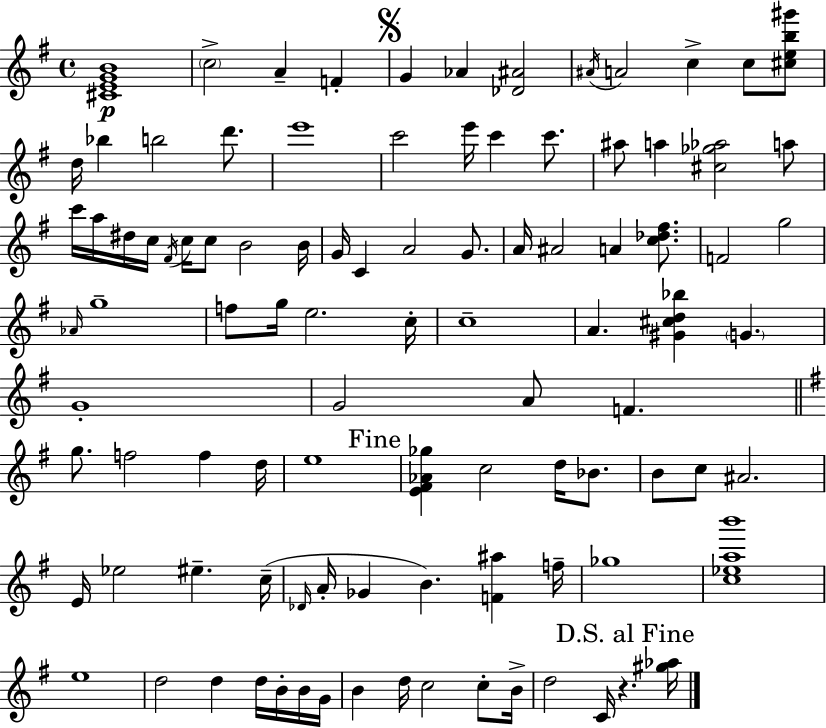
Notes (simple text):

[C#4,E4,G4,B4]/w C5/h A4/q F4/q G4/q Ab4/q [Db4,A#4]/h {A#4/s} A4/h C5/q C5/e [C#5,E5,B5,G#6]/e D5/s Bb5/q B5/h D6/e. E6/w C6/h E6/s C6/q C6/e. A#5/e A5/q [C#5,Gb5,Ab5]/h A5/e C6/s A5/s D#5/s C5/s {F#4/s} C5/s C5/e B4/h B4/s G4/s C4/q A4/h G4/e. A4/s A#4/h A4/q [C5,Db5,F#5]/e. F4/h G5/h {Ab4/s} G5/w F5/e G5/s E5/h. C5/s C5/w A4/q. [G#4,C#5,D5,Bb5]/q G4/q. G4/w G4/h A4/e F4/q. G5/e. F5/h F5/q D5/s E5/w [E4,F#4,Ab4,Gb5]/q C5/h D5/s Bb4/e. B4/e C5/e A#4/h. E4/s Eb5/h E#5/q. C5/s {Db4/s} A4/s Gb4/q B4/q. [F4,A#5]/q F5/s Gb5/w [C5,Eb5,A5,B6]/w E5/w D5/h D5/q D5/s B4/s B4/s G4/s B4/q D5/s C5/h C5/e B4/s D5/h C4/s R/q. [G#5,Ab5]/s